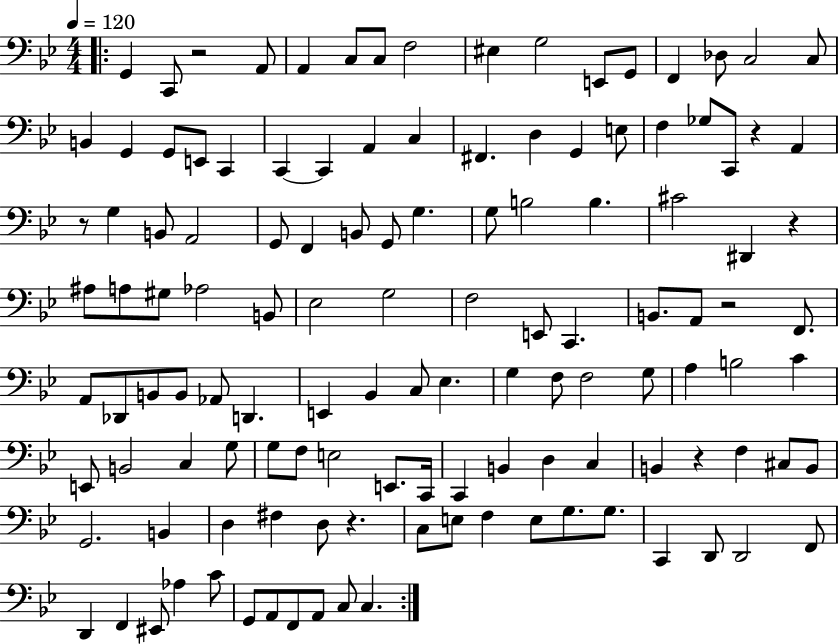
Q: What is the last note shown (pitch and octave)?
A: C3